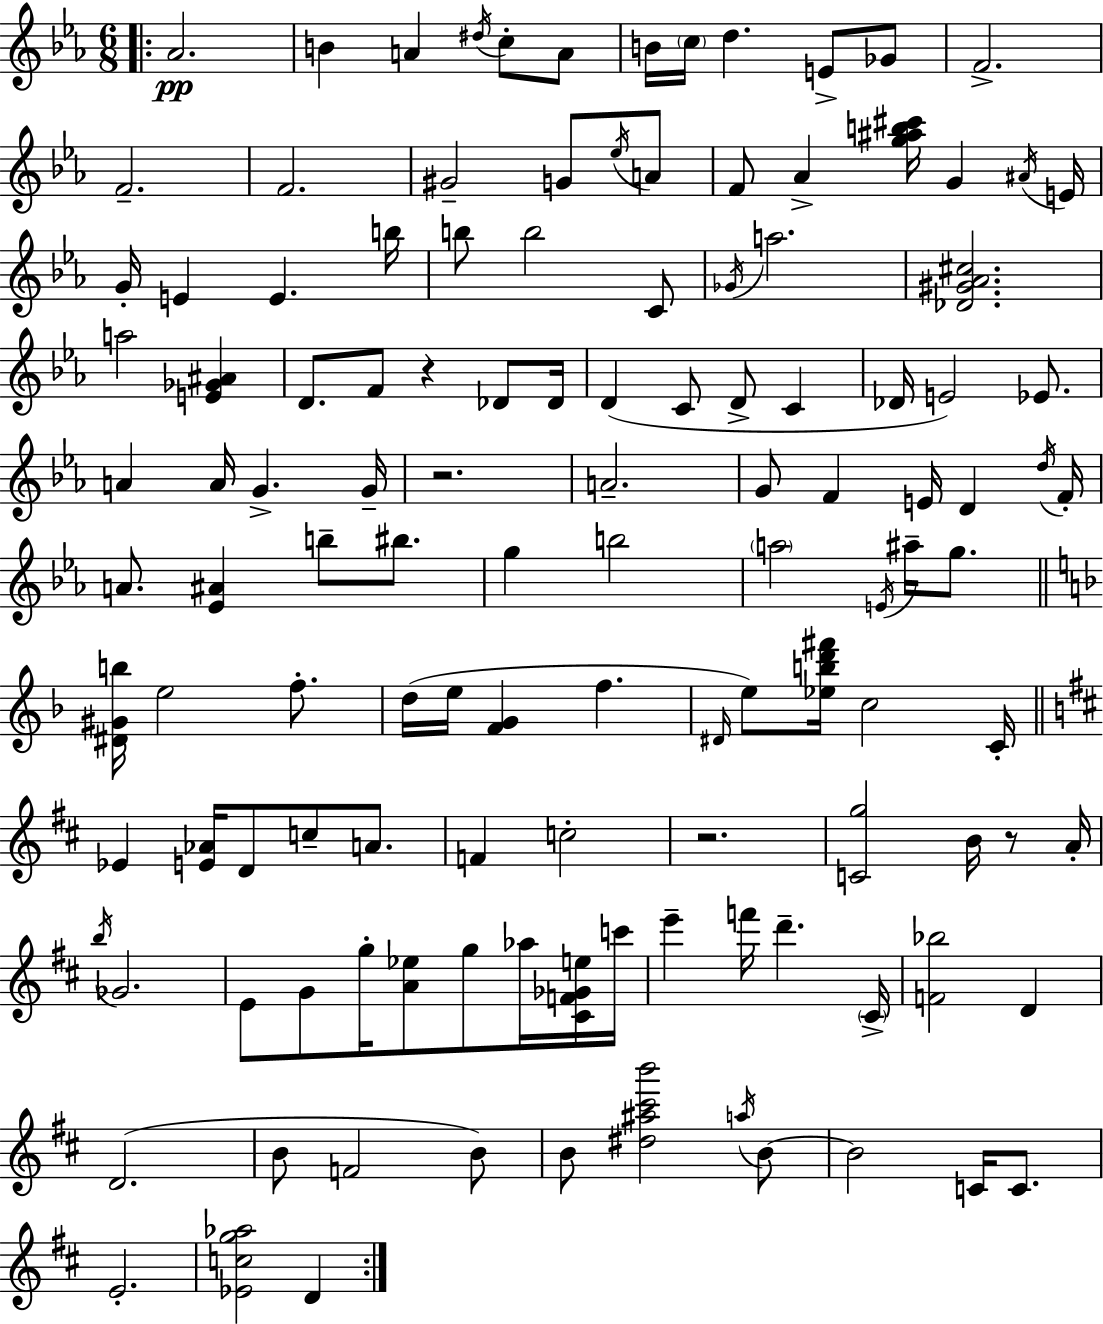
{
  \clef treble
  \numericTimeSignature
  \time 6/8
  \key ees \major
  \repeat volta 2 { \bar ".|:" aes'2.\pp | b'4 a'4 \acciaccatura { dis''16 } c''8-. a'8 | b'16 \parenthesize c''16 d''4. e'8-> ges'8 | f'2.-> | \break f'2.-- | f'2. | gis'2-- g'8 \acciaccatura { ees''16 } a'8 | f'8 aes'4-> <g'' ais'' b'' cis'''>16 g'4 \acciaccatura { ais'16 } e'16 | \break g'16-. e'4 e'4. b''16 | b''8 b''2 c'8 | \acciaccatura { ges'16 } a''2. | <des' gis' aes' cis''>2. | \break a''2 <e' ges' ais'>4 | d'8. f'8 r4 des'8 des'16 | d'4( c'8 d'8-> c'4 | des'16 e'2) ees'8. | \break a'4 a'16 g'4.-> g'16-- | r2. | a'2.-- | g'8 f'4 e'16 d'4 \acciaccatura { d''16 } f'16-. | \break a'8. <ees' ais'>4 b''8-- bis''8. | g''4 b''2 | \parenthesize a''2 \acciaccatura { e'16 } ais''16-- g''8. | \bar "||" \break \key f \major <dis' gis' b''>16 e''2 f''8.-. | d''16( e''16 <f' g'>4 f''4. | \grace { dis'16 }) e''8 <ees'' b'' d''' fis'''>16 c''2 c'16-. | \bar "||" \break \key b \minor ees'4 <e' aes'>16 d'8 c''8-- a'8. | f'4 c''2-. | r2. | <c' g''>2 b'16 r8 a'16-. | \break \acciaccatura { b''16 } ges'2. | e'8 g'8 g''16-. <a' ees''>8 g''8 aes''16 <cis' f' ges' e''>16 c'''16 | e'''4-- f'''16 d'''4.-- \parenthesize cis'16-> | <f' bes''>2 d'4 | \break d'2.( | b'8 f'2 b'8) | b'8 <dis'' ais'' cis''' b'''>2 \acciaccatura { a''16 } b'8~ | b'2 c'16 c'8. | \break e'2.-. | <ees' c'' g'' aes''>2 d'4 | }
}